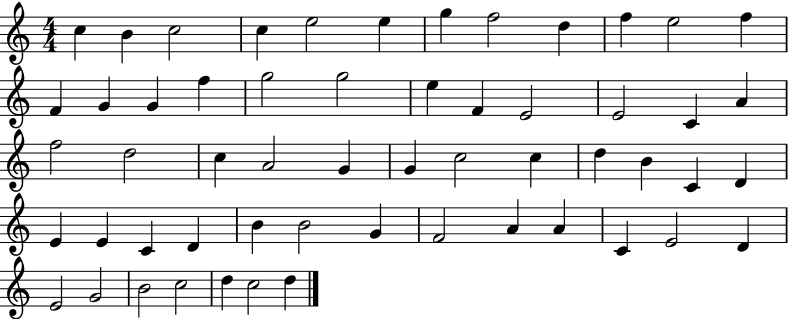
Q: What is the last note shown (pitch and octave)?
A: D5